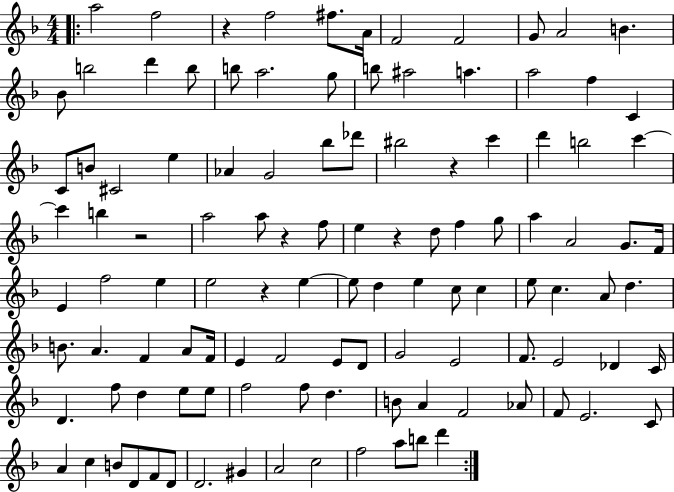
X:1
T:
M:4/4
L:1/8
K:F
|: a4 f4 | z2 f4 ^f3/2 A/2 | F4 F4 | G A4 =B3 |
B =b4 d'2 =b | =b a6 g | =b ^a4 =a3 | a4 f2 C2 |
C =B ^C4 e2 | _A2 G4 b _d' | ^b4 z2 c'2 | d'2 =b4 c'2- |
c'2 =b2 z4 | a4 a z2 f | e2 z2 d f2 g | a2 A4 G3/2 F/2 |
E2 f4 e2 | e4 z2 e2- | e d2 e2 c c2 | e c3 A d3 |
=B3/2 A3 F2 A F/2 | E2 F4 E D | G4 E4 | F3/2 E4 _D2 C/2 |
D3 f d2 e e | f4 f d3 | =B A2 F4 _A | F E6 C |
A2 c2 =B D F D | D6 ^G2 | A4 c4 | f4 a =b d'2 :|